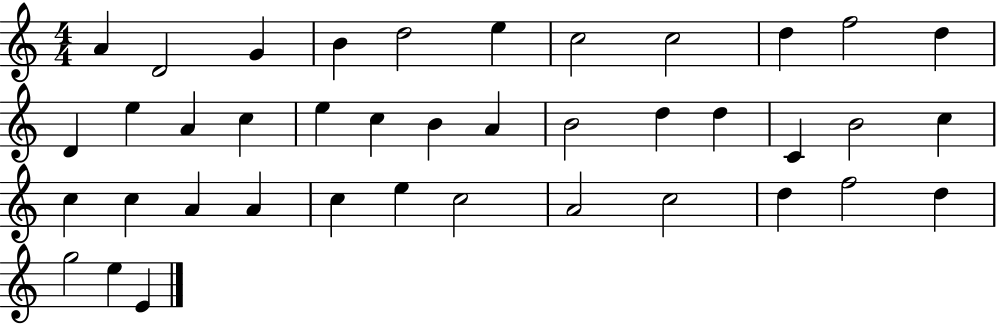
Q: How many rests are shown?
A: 0